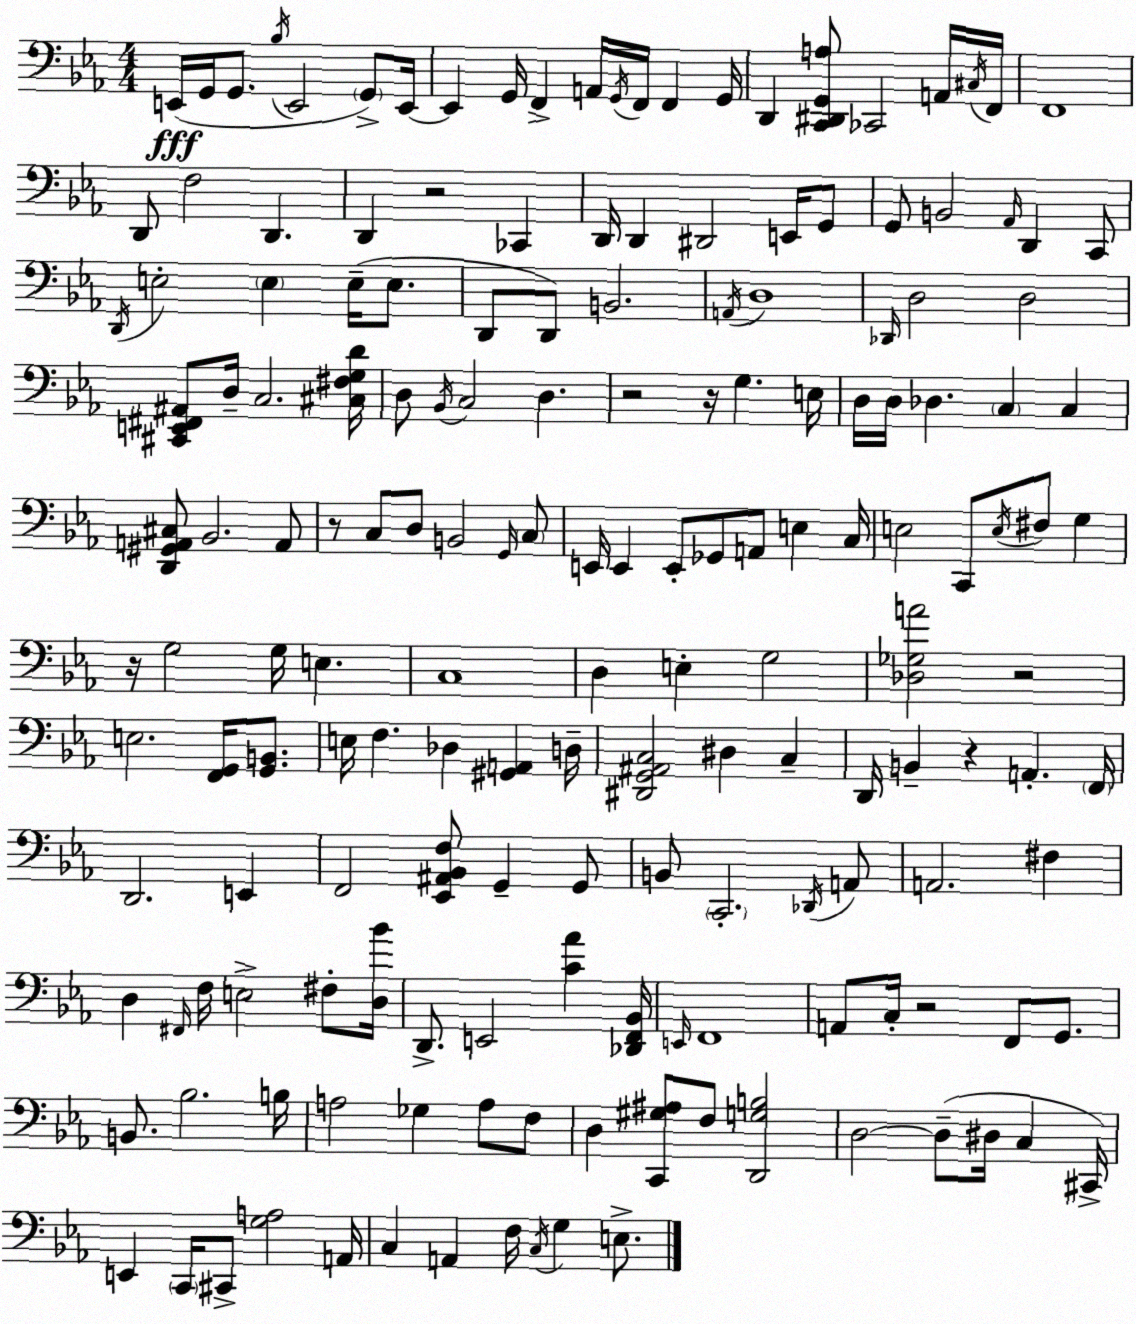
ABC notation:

X:1
T:
M:4/4
L:1/8
K:Cm clef=bass
(!fff!=E,,/2 G,,/2 G,,3/2 {/B,/2} =E,,4 !accent!G,,) =E,,/2- | =E,,2 G,,/2 !accent!F,,2 =A,,/2 {/G,,/2} F,,/2 F,,2 G,,/2 | D,,2 [C,,^D,,G,,=A,] _C,,4 =A,,/2 {/^C,/2} F,,/2 | F,,8 |
D,, F,4 D,,3 | D,,2 z4 _C,,2 | D,,/2 D,,2 ^D,,4 =E,,/2 G,, | G,, =B,,4 {A,,/2} D,,2 C,, |
{/D,,/2} .=E,4 =E,2 (!tenuto!=E,/2 =E,3/2 | D,, D,,) =B,,6 | {/=A,,/2} D,8 | {_D,,/2} =D,4 =D,4 |
[^C,,=E,,^F,,^A,,] !tenuto!D,/2 =C,6 [^C,^F,G,D]/2 | D, {/B,,/2} C,4 D,3 | z4 z/2 G,3 =E,/2 | D,/2 D,/2 _D,3 C,2 C,2 |
[D,,^G,,=A,,^C,] B,,6 =A,, | z C, D, =B,,4 {G,,/2} C, | =E,,/2 =E,,2 .=E,, _G,, =A,, =E,2 C,/2 | =E,4 C,, {/=E,/2} ^F, G,2 |
z/2 G,4 G,/2 =E,3 | C,8 | D,2 .=E,2 G,4 | [_D,_G,=A]4 z4 |
=E,6 [F,,G,,]/2 [G,,=B,,]3/2 | =E,/2 F,3 _D,2 [^G,,=A,,]2 !tenuto!=D,/2 | [^D,,G,,^A,,C,]4 ^D,2 !tenuto!C,2 | D,,/2 !tenuto!=B,,2 z2 .=A,,3 F,,/2 |
D,,6 =E,,2 | F,,4 [E,,^A,,B,,F,] !tenuto!G,,2 G,, | =B,, .C,,6 {/_D,,/2} =A,, | =A,,6 ^F,2 |
D,2 {^F,,/2} =F,/2 !accent!=E,4 .^F, [D,B]/2 | !accent!D,,3/2 =E,,4 [CA]2 [_D,,F,,B,,]/2 | {=E,,/2} F,,8 | =A,, .C,/2 z4 F,, G,,3/2 |
=B,,3/2 _B,6 =B,/2 | =A,4 _G,2 =A, F, | D,2 [C,,^G,^A,] F, [D,,=G,=B,]4 | D,4- (!tenuto!D, ^D,/2 C,2 !accent!^C,,/2) |
=E,,2 C,,/2 !accent!^C,, [G,=A,]4 =A,,/2 | C,2 =A,,2 F,/2 {/C,/2} G,2 !accent!=E,3/2 |]